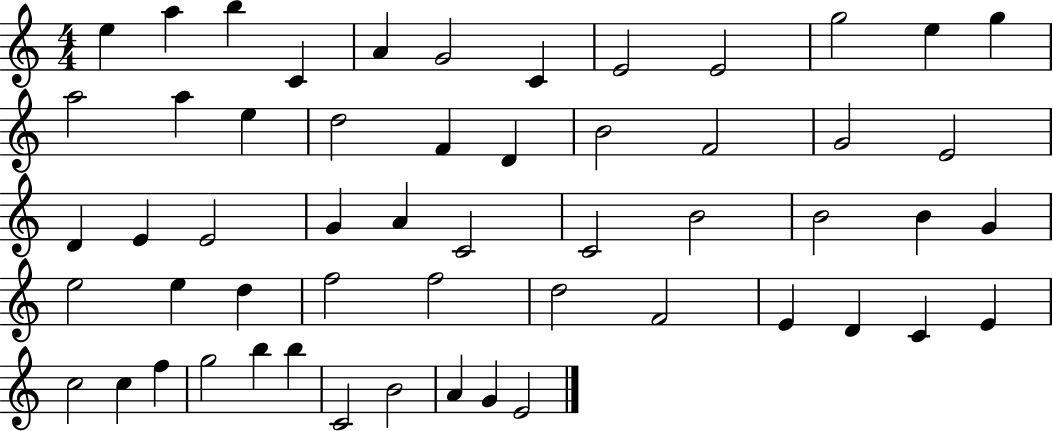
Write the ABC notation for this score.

X:1
T:
M:4/4
L:1/8
K:C
e2 a2 b2 C2 | A2 G4 C2 | E4 E4 | g4 e2 g2 |
a4 a2 e2 | d4 F2 D2 | B4 F4 | G4 E4 |
D2 E2 E4 | G2 A2 C4 | C4 B4 | B4 B2 G2 |
e4 e2 d2 | f4 f4 | d4 F4 | E2 D2 C2 E2 |
c4 c2 f2 | g4 b2 b2 | C4 B4 | A2 G2 E4 |]